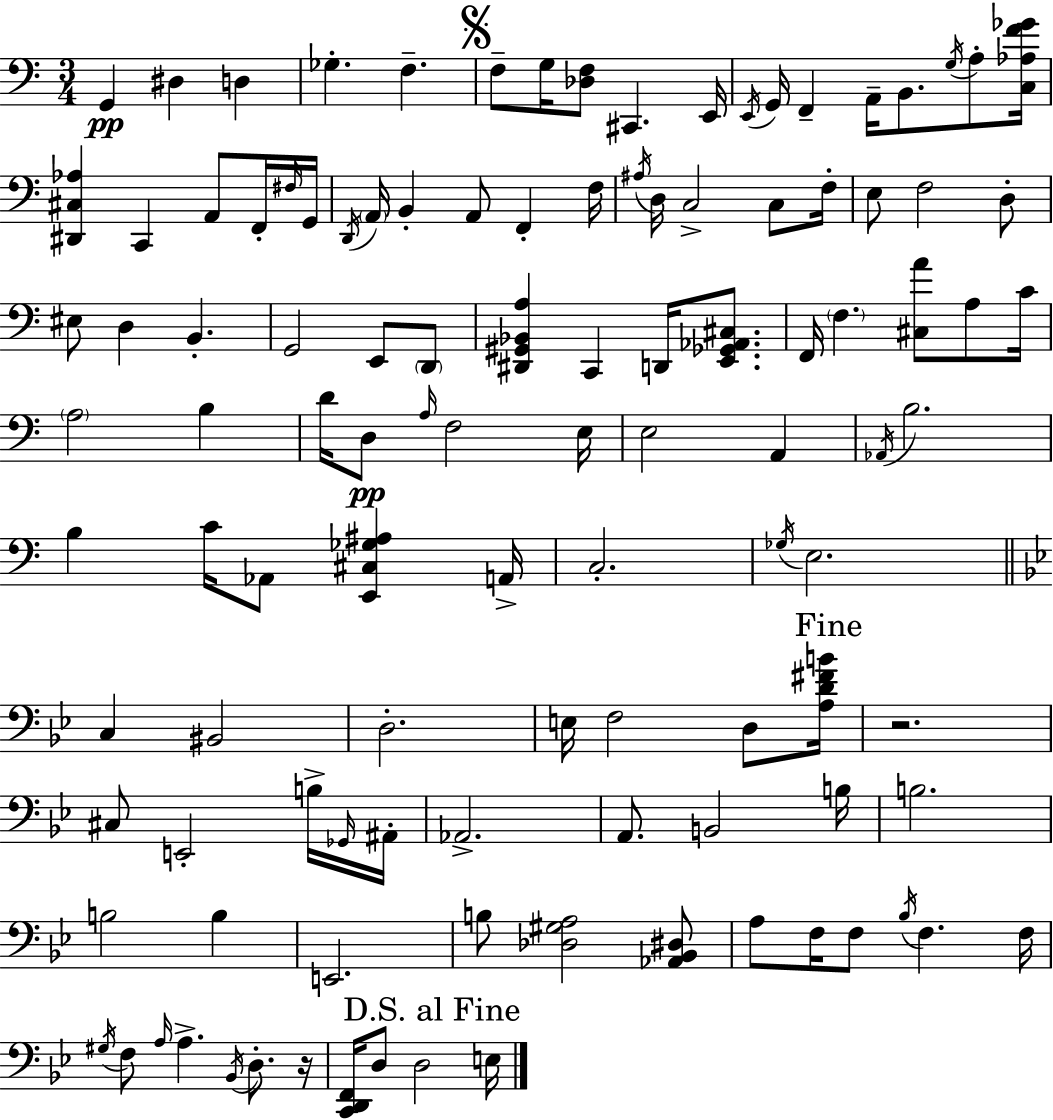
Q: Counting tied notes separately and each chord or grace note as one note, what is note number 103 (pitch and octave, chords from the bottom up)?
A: F3